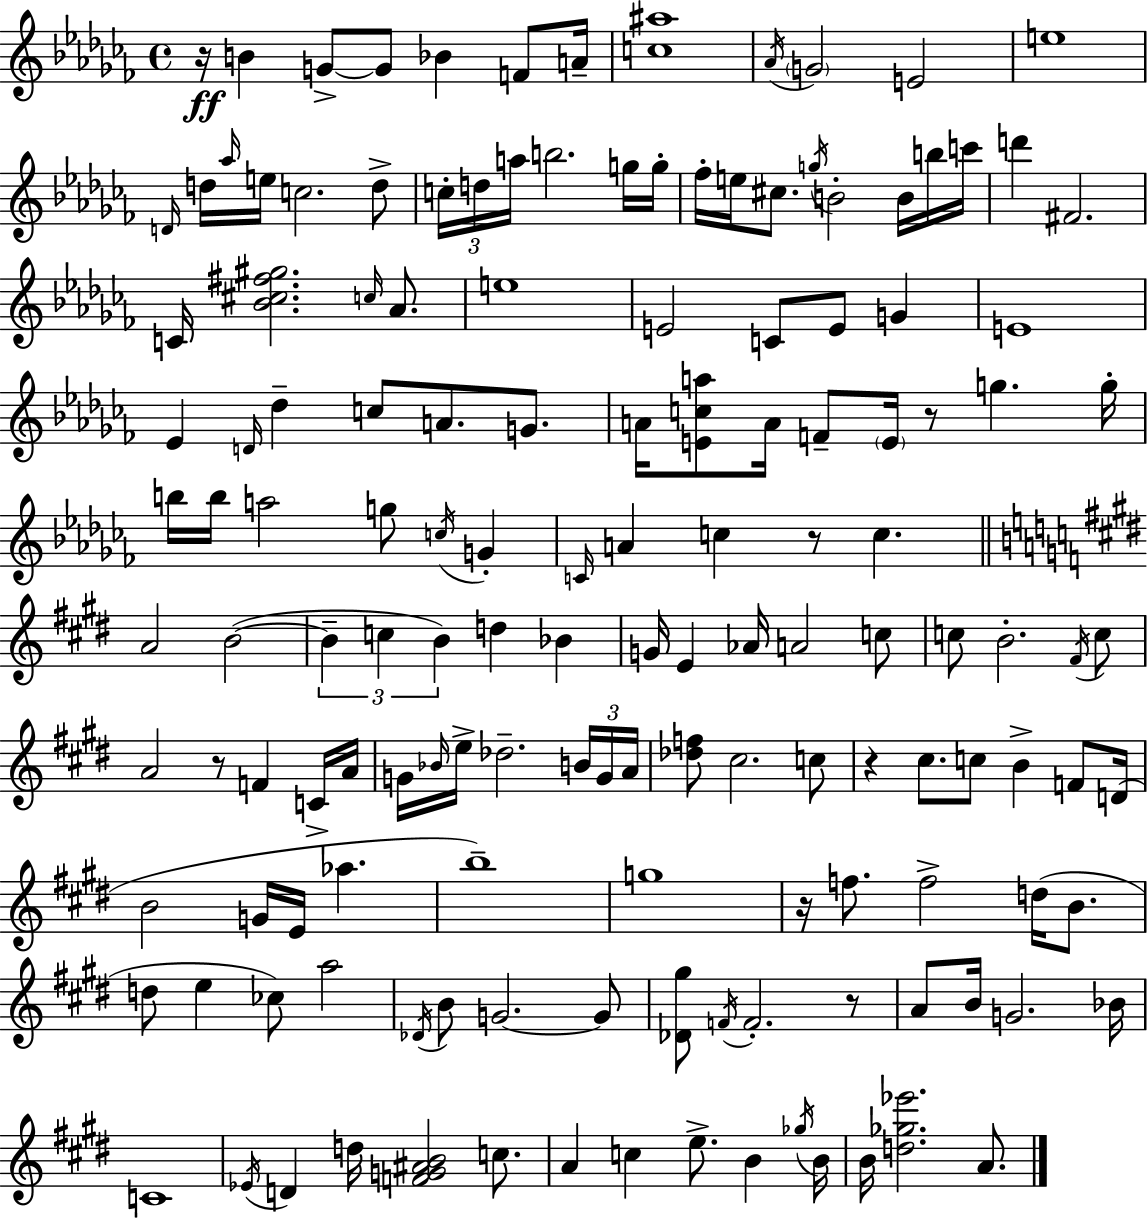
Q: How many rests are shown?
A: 7